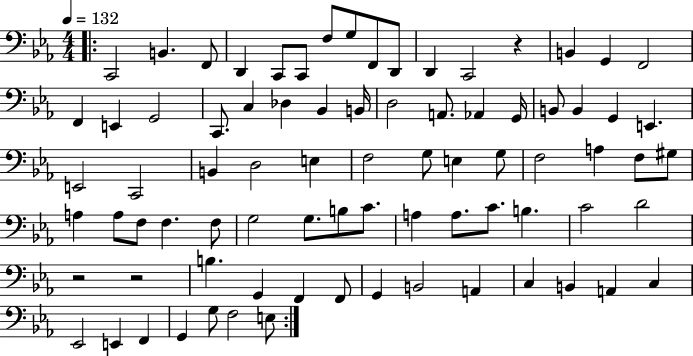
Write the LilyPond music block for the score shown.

{
  \clef bass
  \numericTimeSignature
  \time 4/4
  \key ees \major
  \tempo 4 = 132
  \repeat volta 2 { \bar ".|:" c,2 b,4. f,8 | d,4 c,8 c,8 f8 g8 f,8 d,8 | d,4 c,2 r4 | b,4 g,4 f,2 | \break f,4 e,4 g,2 | c,8. c4 des4 bes,4 b,16 | d2 a,8. aes,4 g,16 | b,8 b,4 g,4 e,4. | \break e,2 c,2 | b,4 d2 e4 | f2 g8 e4 g8 | f2 a4 f8 gis8 | \break a4 a8 f8 f4. f8 | g2 g8. b8 c'8. | a4 a8. c'8. b4. | c'2 d'2 | \break r2 r2 | b4. g,4 f,4 f,8 | g,4 b,2 a,4 | c4 b,4 a,4 c4 | \break ees,2 e,4 f,4 | g,4 g8 f2 e8 | }
}